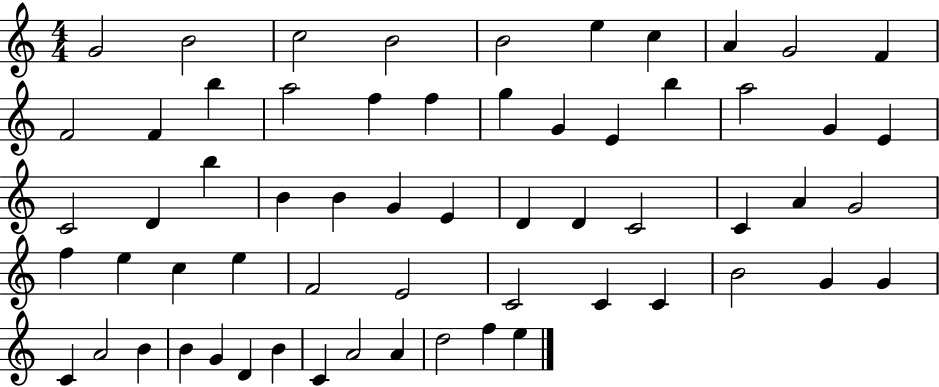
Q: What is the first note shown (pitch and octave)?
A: G4